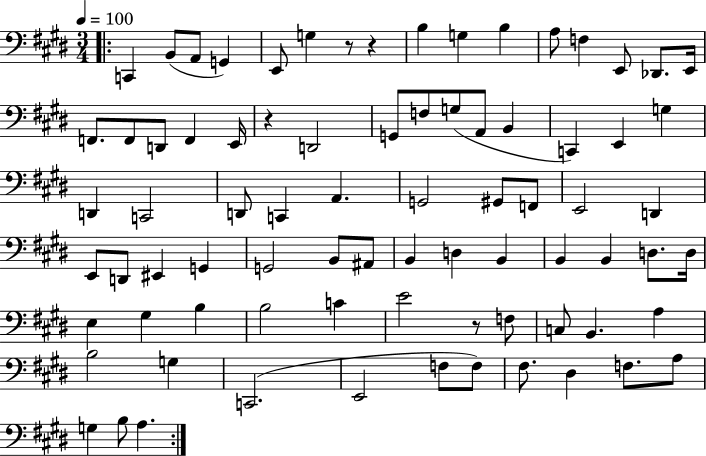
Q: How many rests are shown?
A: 4